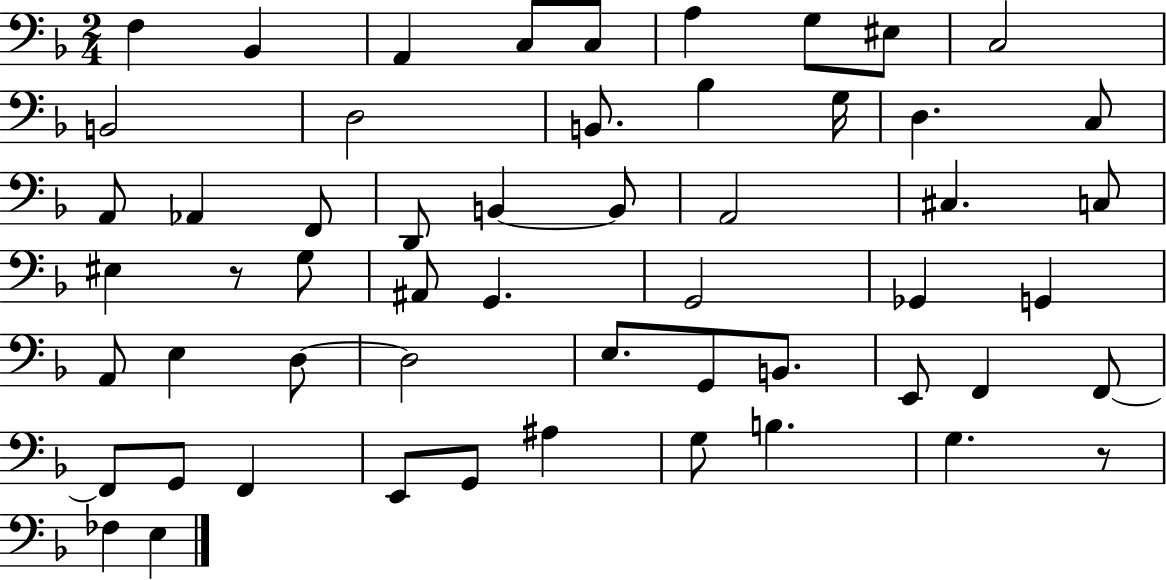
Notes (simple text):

F3/q Bb2/q A2/q C3/e C3/e A3/q G3/e E#3/e C3/h B2/h D3/h B2/e. Bb3/q G3/s D3/q. C3/e A2/e Ab2/q F2/e D2/e B2/q B2/e A2/h C#3/q. C3/e E#3/q R/e G3/e A#2/e G2/q. G2/h Gb2/q G2/q A2/e E3/q D3/e D3/h E3/e. G2/e B2/e. E2/e F2/q F2/e F2/e G2/e F2/q E2/e G2/e A#3/q G3/e B3/q. G3/q. R/e Fb3/q E3/q